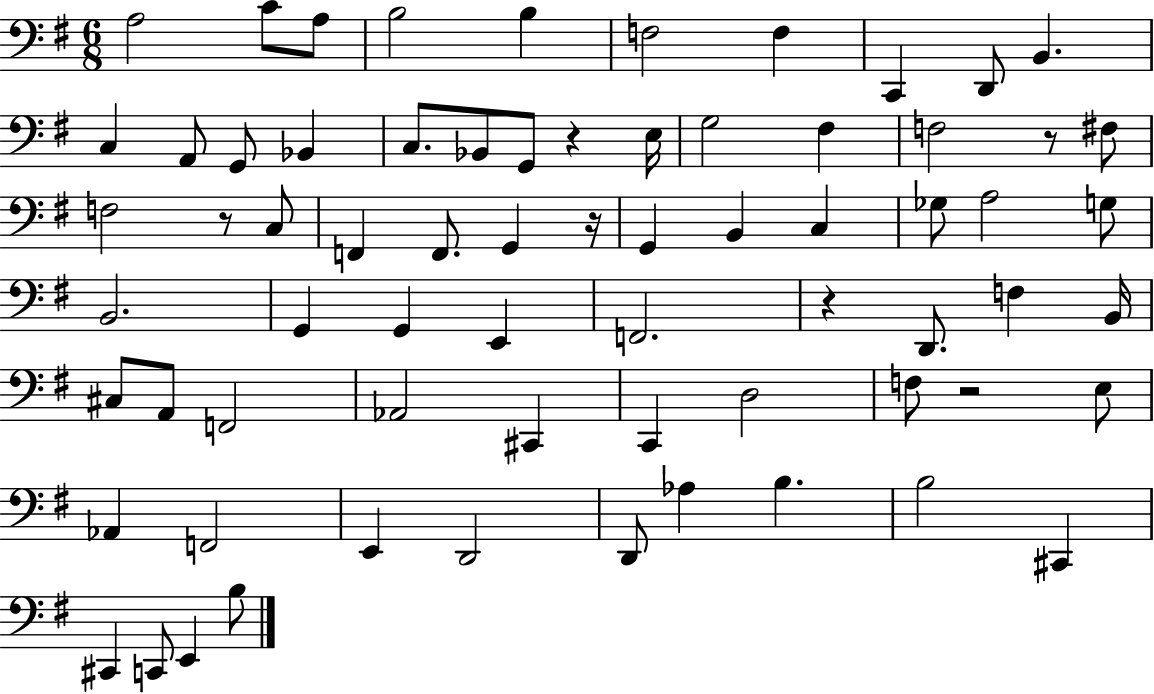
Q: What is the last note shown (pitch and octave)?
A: B3